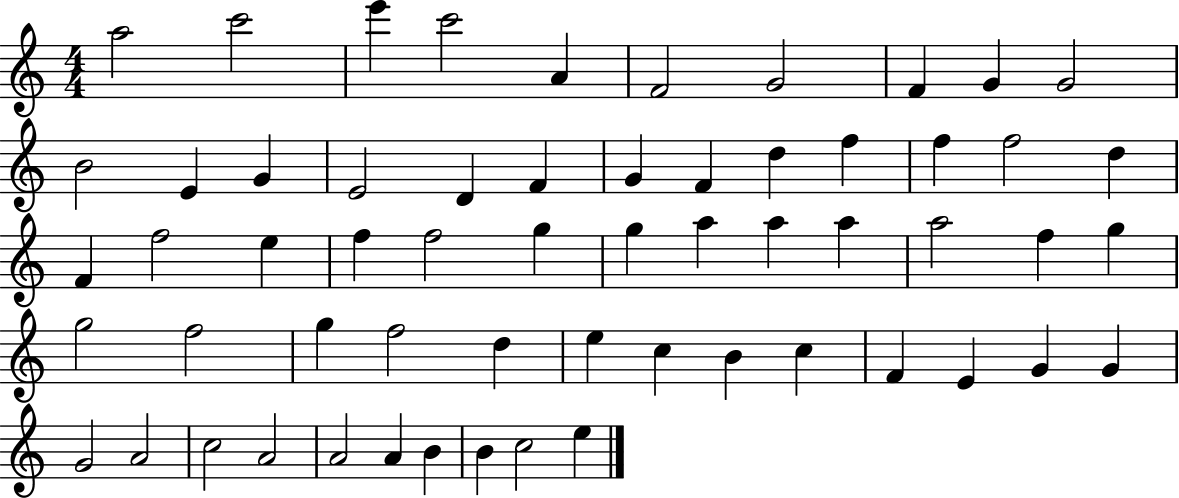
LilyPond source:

{
  \clef treble
  \numericTimeSignature
  \time 4/4
  \key c \major
  a''2 c'''2 | e'''4 c'''2 a'4 | f'2 g'2 | f'4 g'4 g'2 | \break b'2 e'4 g'4 | e'2 d'4 f'4 | g'4 f'4 d''4 f''4 | f''4 f''2 d''4 | \break f'4 f''2 e''4 | f''4 f''2 g''4 | g''4 a''4 a''4 a''4 | a''2 f''4 g''4 | \break g''2 f''2 | g''4 f''2 d''4 | e''4 c''4 b'4 c''4 | f'4 e'4 g'4 g'4 | \break g'2 a'2 | c''2 a'2 | a'2 a'4 b'4 | b'4 c''2 e''4 | \break \bar "|."
}